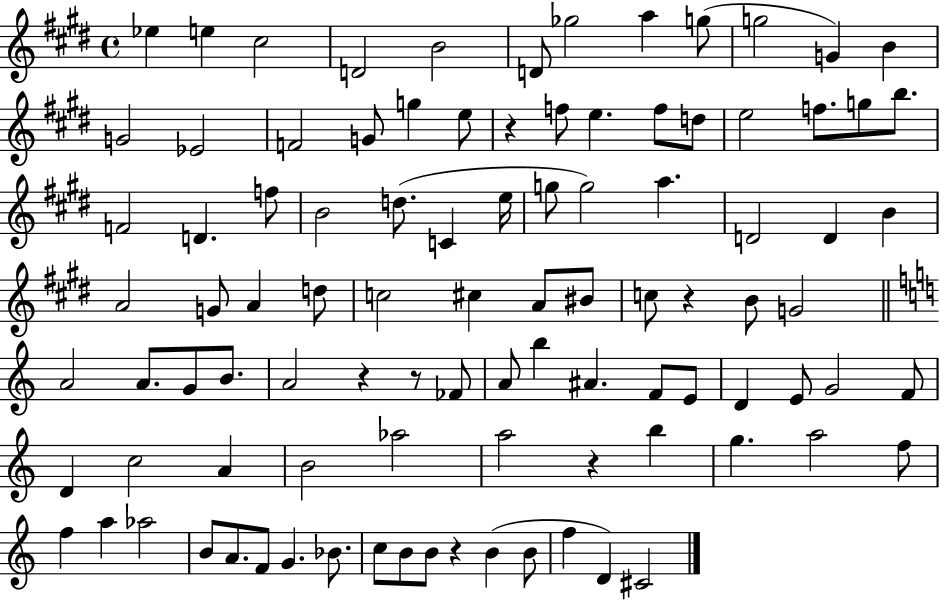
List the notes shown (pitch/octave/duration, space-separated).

Eb5/q E5/q C#5/h D4/h B4/h D4/e Gb5/h A5/q G5/e G5/h G4/q B4/q G4/h Eb4/h F4/h G4/e G5/q E5/e R/q F5/e E5/q. F5/e D5/e E5/h F5/e. G5/e B5/e. F4/h D4/q. F5/e B4/h D5/e. C4/q E5/s G5/e G5/h A5/q. D4/h D4/q B4/q A4/h G4/e A4/q D5/e C5/h C#5/q A4/e B#4/e C5/e R/q B4/e G4/h A4/h A4/e. G4/e B4/e. A4/h R/q R/e Fb4/e A4/e B5/q A#4/q. F4/e E4/e D4/q E4/e G4/h F4/e D4/q C5/h A4/q B4/h Ab5/h A5/h R/q B5/q G5/q. A5/h F5/e F5/q A5/q Ab5/h B4/e A4/e. F4/e G4/q. Bb4/e. C5/e B4/e B4/e R/q B4/q B4/e F5/q D4/q C#4/h